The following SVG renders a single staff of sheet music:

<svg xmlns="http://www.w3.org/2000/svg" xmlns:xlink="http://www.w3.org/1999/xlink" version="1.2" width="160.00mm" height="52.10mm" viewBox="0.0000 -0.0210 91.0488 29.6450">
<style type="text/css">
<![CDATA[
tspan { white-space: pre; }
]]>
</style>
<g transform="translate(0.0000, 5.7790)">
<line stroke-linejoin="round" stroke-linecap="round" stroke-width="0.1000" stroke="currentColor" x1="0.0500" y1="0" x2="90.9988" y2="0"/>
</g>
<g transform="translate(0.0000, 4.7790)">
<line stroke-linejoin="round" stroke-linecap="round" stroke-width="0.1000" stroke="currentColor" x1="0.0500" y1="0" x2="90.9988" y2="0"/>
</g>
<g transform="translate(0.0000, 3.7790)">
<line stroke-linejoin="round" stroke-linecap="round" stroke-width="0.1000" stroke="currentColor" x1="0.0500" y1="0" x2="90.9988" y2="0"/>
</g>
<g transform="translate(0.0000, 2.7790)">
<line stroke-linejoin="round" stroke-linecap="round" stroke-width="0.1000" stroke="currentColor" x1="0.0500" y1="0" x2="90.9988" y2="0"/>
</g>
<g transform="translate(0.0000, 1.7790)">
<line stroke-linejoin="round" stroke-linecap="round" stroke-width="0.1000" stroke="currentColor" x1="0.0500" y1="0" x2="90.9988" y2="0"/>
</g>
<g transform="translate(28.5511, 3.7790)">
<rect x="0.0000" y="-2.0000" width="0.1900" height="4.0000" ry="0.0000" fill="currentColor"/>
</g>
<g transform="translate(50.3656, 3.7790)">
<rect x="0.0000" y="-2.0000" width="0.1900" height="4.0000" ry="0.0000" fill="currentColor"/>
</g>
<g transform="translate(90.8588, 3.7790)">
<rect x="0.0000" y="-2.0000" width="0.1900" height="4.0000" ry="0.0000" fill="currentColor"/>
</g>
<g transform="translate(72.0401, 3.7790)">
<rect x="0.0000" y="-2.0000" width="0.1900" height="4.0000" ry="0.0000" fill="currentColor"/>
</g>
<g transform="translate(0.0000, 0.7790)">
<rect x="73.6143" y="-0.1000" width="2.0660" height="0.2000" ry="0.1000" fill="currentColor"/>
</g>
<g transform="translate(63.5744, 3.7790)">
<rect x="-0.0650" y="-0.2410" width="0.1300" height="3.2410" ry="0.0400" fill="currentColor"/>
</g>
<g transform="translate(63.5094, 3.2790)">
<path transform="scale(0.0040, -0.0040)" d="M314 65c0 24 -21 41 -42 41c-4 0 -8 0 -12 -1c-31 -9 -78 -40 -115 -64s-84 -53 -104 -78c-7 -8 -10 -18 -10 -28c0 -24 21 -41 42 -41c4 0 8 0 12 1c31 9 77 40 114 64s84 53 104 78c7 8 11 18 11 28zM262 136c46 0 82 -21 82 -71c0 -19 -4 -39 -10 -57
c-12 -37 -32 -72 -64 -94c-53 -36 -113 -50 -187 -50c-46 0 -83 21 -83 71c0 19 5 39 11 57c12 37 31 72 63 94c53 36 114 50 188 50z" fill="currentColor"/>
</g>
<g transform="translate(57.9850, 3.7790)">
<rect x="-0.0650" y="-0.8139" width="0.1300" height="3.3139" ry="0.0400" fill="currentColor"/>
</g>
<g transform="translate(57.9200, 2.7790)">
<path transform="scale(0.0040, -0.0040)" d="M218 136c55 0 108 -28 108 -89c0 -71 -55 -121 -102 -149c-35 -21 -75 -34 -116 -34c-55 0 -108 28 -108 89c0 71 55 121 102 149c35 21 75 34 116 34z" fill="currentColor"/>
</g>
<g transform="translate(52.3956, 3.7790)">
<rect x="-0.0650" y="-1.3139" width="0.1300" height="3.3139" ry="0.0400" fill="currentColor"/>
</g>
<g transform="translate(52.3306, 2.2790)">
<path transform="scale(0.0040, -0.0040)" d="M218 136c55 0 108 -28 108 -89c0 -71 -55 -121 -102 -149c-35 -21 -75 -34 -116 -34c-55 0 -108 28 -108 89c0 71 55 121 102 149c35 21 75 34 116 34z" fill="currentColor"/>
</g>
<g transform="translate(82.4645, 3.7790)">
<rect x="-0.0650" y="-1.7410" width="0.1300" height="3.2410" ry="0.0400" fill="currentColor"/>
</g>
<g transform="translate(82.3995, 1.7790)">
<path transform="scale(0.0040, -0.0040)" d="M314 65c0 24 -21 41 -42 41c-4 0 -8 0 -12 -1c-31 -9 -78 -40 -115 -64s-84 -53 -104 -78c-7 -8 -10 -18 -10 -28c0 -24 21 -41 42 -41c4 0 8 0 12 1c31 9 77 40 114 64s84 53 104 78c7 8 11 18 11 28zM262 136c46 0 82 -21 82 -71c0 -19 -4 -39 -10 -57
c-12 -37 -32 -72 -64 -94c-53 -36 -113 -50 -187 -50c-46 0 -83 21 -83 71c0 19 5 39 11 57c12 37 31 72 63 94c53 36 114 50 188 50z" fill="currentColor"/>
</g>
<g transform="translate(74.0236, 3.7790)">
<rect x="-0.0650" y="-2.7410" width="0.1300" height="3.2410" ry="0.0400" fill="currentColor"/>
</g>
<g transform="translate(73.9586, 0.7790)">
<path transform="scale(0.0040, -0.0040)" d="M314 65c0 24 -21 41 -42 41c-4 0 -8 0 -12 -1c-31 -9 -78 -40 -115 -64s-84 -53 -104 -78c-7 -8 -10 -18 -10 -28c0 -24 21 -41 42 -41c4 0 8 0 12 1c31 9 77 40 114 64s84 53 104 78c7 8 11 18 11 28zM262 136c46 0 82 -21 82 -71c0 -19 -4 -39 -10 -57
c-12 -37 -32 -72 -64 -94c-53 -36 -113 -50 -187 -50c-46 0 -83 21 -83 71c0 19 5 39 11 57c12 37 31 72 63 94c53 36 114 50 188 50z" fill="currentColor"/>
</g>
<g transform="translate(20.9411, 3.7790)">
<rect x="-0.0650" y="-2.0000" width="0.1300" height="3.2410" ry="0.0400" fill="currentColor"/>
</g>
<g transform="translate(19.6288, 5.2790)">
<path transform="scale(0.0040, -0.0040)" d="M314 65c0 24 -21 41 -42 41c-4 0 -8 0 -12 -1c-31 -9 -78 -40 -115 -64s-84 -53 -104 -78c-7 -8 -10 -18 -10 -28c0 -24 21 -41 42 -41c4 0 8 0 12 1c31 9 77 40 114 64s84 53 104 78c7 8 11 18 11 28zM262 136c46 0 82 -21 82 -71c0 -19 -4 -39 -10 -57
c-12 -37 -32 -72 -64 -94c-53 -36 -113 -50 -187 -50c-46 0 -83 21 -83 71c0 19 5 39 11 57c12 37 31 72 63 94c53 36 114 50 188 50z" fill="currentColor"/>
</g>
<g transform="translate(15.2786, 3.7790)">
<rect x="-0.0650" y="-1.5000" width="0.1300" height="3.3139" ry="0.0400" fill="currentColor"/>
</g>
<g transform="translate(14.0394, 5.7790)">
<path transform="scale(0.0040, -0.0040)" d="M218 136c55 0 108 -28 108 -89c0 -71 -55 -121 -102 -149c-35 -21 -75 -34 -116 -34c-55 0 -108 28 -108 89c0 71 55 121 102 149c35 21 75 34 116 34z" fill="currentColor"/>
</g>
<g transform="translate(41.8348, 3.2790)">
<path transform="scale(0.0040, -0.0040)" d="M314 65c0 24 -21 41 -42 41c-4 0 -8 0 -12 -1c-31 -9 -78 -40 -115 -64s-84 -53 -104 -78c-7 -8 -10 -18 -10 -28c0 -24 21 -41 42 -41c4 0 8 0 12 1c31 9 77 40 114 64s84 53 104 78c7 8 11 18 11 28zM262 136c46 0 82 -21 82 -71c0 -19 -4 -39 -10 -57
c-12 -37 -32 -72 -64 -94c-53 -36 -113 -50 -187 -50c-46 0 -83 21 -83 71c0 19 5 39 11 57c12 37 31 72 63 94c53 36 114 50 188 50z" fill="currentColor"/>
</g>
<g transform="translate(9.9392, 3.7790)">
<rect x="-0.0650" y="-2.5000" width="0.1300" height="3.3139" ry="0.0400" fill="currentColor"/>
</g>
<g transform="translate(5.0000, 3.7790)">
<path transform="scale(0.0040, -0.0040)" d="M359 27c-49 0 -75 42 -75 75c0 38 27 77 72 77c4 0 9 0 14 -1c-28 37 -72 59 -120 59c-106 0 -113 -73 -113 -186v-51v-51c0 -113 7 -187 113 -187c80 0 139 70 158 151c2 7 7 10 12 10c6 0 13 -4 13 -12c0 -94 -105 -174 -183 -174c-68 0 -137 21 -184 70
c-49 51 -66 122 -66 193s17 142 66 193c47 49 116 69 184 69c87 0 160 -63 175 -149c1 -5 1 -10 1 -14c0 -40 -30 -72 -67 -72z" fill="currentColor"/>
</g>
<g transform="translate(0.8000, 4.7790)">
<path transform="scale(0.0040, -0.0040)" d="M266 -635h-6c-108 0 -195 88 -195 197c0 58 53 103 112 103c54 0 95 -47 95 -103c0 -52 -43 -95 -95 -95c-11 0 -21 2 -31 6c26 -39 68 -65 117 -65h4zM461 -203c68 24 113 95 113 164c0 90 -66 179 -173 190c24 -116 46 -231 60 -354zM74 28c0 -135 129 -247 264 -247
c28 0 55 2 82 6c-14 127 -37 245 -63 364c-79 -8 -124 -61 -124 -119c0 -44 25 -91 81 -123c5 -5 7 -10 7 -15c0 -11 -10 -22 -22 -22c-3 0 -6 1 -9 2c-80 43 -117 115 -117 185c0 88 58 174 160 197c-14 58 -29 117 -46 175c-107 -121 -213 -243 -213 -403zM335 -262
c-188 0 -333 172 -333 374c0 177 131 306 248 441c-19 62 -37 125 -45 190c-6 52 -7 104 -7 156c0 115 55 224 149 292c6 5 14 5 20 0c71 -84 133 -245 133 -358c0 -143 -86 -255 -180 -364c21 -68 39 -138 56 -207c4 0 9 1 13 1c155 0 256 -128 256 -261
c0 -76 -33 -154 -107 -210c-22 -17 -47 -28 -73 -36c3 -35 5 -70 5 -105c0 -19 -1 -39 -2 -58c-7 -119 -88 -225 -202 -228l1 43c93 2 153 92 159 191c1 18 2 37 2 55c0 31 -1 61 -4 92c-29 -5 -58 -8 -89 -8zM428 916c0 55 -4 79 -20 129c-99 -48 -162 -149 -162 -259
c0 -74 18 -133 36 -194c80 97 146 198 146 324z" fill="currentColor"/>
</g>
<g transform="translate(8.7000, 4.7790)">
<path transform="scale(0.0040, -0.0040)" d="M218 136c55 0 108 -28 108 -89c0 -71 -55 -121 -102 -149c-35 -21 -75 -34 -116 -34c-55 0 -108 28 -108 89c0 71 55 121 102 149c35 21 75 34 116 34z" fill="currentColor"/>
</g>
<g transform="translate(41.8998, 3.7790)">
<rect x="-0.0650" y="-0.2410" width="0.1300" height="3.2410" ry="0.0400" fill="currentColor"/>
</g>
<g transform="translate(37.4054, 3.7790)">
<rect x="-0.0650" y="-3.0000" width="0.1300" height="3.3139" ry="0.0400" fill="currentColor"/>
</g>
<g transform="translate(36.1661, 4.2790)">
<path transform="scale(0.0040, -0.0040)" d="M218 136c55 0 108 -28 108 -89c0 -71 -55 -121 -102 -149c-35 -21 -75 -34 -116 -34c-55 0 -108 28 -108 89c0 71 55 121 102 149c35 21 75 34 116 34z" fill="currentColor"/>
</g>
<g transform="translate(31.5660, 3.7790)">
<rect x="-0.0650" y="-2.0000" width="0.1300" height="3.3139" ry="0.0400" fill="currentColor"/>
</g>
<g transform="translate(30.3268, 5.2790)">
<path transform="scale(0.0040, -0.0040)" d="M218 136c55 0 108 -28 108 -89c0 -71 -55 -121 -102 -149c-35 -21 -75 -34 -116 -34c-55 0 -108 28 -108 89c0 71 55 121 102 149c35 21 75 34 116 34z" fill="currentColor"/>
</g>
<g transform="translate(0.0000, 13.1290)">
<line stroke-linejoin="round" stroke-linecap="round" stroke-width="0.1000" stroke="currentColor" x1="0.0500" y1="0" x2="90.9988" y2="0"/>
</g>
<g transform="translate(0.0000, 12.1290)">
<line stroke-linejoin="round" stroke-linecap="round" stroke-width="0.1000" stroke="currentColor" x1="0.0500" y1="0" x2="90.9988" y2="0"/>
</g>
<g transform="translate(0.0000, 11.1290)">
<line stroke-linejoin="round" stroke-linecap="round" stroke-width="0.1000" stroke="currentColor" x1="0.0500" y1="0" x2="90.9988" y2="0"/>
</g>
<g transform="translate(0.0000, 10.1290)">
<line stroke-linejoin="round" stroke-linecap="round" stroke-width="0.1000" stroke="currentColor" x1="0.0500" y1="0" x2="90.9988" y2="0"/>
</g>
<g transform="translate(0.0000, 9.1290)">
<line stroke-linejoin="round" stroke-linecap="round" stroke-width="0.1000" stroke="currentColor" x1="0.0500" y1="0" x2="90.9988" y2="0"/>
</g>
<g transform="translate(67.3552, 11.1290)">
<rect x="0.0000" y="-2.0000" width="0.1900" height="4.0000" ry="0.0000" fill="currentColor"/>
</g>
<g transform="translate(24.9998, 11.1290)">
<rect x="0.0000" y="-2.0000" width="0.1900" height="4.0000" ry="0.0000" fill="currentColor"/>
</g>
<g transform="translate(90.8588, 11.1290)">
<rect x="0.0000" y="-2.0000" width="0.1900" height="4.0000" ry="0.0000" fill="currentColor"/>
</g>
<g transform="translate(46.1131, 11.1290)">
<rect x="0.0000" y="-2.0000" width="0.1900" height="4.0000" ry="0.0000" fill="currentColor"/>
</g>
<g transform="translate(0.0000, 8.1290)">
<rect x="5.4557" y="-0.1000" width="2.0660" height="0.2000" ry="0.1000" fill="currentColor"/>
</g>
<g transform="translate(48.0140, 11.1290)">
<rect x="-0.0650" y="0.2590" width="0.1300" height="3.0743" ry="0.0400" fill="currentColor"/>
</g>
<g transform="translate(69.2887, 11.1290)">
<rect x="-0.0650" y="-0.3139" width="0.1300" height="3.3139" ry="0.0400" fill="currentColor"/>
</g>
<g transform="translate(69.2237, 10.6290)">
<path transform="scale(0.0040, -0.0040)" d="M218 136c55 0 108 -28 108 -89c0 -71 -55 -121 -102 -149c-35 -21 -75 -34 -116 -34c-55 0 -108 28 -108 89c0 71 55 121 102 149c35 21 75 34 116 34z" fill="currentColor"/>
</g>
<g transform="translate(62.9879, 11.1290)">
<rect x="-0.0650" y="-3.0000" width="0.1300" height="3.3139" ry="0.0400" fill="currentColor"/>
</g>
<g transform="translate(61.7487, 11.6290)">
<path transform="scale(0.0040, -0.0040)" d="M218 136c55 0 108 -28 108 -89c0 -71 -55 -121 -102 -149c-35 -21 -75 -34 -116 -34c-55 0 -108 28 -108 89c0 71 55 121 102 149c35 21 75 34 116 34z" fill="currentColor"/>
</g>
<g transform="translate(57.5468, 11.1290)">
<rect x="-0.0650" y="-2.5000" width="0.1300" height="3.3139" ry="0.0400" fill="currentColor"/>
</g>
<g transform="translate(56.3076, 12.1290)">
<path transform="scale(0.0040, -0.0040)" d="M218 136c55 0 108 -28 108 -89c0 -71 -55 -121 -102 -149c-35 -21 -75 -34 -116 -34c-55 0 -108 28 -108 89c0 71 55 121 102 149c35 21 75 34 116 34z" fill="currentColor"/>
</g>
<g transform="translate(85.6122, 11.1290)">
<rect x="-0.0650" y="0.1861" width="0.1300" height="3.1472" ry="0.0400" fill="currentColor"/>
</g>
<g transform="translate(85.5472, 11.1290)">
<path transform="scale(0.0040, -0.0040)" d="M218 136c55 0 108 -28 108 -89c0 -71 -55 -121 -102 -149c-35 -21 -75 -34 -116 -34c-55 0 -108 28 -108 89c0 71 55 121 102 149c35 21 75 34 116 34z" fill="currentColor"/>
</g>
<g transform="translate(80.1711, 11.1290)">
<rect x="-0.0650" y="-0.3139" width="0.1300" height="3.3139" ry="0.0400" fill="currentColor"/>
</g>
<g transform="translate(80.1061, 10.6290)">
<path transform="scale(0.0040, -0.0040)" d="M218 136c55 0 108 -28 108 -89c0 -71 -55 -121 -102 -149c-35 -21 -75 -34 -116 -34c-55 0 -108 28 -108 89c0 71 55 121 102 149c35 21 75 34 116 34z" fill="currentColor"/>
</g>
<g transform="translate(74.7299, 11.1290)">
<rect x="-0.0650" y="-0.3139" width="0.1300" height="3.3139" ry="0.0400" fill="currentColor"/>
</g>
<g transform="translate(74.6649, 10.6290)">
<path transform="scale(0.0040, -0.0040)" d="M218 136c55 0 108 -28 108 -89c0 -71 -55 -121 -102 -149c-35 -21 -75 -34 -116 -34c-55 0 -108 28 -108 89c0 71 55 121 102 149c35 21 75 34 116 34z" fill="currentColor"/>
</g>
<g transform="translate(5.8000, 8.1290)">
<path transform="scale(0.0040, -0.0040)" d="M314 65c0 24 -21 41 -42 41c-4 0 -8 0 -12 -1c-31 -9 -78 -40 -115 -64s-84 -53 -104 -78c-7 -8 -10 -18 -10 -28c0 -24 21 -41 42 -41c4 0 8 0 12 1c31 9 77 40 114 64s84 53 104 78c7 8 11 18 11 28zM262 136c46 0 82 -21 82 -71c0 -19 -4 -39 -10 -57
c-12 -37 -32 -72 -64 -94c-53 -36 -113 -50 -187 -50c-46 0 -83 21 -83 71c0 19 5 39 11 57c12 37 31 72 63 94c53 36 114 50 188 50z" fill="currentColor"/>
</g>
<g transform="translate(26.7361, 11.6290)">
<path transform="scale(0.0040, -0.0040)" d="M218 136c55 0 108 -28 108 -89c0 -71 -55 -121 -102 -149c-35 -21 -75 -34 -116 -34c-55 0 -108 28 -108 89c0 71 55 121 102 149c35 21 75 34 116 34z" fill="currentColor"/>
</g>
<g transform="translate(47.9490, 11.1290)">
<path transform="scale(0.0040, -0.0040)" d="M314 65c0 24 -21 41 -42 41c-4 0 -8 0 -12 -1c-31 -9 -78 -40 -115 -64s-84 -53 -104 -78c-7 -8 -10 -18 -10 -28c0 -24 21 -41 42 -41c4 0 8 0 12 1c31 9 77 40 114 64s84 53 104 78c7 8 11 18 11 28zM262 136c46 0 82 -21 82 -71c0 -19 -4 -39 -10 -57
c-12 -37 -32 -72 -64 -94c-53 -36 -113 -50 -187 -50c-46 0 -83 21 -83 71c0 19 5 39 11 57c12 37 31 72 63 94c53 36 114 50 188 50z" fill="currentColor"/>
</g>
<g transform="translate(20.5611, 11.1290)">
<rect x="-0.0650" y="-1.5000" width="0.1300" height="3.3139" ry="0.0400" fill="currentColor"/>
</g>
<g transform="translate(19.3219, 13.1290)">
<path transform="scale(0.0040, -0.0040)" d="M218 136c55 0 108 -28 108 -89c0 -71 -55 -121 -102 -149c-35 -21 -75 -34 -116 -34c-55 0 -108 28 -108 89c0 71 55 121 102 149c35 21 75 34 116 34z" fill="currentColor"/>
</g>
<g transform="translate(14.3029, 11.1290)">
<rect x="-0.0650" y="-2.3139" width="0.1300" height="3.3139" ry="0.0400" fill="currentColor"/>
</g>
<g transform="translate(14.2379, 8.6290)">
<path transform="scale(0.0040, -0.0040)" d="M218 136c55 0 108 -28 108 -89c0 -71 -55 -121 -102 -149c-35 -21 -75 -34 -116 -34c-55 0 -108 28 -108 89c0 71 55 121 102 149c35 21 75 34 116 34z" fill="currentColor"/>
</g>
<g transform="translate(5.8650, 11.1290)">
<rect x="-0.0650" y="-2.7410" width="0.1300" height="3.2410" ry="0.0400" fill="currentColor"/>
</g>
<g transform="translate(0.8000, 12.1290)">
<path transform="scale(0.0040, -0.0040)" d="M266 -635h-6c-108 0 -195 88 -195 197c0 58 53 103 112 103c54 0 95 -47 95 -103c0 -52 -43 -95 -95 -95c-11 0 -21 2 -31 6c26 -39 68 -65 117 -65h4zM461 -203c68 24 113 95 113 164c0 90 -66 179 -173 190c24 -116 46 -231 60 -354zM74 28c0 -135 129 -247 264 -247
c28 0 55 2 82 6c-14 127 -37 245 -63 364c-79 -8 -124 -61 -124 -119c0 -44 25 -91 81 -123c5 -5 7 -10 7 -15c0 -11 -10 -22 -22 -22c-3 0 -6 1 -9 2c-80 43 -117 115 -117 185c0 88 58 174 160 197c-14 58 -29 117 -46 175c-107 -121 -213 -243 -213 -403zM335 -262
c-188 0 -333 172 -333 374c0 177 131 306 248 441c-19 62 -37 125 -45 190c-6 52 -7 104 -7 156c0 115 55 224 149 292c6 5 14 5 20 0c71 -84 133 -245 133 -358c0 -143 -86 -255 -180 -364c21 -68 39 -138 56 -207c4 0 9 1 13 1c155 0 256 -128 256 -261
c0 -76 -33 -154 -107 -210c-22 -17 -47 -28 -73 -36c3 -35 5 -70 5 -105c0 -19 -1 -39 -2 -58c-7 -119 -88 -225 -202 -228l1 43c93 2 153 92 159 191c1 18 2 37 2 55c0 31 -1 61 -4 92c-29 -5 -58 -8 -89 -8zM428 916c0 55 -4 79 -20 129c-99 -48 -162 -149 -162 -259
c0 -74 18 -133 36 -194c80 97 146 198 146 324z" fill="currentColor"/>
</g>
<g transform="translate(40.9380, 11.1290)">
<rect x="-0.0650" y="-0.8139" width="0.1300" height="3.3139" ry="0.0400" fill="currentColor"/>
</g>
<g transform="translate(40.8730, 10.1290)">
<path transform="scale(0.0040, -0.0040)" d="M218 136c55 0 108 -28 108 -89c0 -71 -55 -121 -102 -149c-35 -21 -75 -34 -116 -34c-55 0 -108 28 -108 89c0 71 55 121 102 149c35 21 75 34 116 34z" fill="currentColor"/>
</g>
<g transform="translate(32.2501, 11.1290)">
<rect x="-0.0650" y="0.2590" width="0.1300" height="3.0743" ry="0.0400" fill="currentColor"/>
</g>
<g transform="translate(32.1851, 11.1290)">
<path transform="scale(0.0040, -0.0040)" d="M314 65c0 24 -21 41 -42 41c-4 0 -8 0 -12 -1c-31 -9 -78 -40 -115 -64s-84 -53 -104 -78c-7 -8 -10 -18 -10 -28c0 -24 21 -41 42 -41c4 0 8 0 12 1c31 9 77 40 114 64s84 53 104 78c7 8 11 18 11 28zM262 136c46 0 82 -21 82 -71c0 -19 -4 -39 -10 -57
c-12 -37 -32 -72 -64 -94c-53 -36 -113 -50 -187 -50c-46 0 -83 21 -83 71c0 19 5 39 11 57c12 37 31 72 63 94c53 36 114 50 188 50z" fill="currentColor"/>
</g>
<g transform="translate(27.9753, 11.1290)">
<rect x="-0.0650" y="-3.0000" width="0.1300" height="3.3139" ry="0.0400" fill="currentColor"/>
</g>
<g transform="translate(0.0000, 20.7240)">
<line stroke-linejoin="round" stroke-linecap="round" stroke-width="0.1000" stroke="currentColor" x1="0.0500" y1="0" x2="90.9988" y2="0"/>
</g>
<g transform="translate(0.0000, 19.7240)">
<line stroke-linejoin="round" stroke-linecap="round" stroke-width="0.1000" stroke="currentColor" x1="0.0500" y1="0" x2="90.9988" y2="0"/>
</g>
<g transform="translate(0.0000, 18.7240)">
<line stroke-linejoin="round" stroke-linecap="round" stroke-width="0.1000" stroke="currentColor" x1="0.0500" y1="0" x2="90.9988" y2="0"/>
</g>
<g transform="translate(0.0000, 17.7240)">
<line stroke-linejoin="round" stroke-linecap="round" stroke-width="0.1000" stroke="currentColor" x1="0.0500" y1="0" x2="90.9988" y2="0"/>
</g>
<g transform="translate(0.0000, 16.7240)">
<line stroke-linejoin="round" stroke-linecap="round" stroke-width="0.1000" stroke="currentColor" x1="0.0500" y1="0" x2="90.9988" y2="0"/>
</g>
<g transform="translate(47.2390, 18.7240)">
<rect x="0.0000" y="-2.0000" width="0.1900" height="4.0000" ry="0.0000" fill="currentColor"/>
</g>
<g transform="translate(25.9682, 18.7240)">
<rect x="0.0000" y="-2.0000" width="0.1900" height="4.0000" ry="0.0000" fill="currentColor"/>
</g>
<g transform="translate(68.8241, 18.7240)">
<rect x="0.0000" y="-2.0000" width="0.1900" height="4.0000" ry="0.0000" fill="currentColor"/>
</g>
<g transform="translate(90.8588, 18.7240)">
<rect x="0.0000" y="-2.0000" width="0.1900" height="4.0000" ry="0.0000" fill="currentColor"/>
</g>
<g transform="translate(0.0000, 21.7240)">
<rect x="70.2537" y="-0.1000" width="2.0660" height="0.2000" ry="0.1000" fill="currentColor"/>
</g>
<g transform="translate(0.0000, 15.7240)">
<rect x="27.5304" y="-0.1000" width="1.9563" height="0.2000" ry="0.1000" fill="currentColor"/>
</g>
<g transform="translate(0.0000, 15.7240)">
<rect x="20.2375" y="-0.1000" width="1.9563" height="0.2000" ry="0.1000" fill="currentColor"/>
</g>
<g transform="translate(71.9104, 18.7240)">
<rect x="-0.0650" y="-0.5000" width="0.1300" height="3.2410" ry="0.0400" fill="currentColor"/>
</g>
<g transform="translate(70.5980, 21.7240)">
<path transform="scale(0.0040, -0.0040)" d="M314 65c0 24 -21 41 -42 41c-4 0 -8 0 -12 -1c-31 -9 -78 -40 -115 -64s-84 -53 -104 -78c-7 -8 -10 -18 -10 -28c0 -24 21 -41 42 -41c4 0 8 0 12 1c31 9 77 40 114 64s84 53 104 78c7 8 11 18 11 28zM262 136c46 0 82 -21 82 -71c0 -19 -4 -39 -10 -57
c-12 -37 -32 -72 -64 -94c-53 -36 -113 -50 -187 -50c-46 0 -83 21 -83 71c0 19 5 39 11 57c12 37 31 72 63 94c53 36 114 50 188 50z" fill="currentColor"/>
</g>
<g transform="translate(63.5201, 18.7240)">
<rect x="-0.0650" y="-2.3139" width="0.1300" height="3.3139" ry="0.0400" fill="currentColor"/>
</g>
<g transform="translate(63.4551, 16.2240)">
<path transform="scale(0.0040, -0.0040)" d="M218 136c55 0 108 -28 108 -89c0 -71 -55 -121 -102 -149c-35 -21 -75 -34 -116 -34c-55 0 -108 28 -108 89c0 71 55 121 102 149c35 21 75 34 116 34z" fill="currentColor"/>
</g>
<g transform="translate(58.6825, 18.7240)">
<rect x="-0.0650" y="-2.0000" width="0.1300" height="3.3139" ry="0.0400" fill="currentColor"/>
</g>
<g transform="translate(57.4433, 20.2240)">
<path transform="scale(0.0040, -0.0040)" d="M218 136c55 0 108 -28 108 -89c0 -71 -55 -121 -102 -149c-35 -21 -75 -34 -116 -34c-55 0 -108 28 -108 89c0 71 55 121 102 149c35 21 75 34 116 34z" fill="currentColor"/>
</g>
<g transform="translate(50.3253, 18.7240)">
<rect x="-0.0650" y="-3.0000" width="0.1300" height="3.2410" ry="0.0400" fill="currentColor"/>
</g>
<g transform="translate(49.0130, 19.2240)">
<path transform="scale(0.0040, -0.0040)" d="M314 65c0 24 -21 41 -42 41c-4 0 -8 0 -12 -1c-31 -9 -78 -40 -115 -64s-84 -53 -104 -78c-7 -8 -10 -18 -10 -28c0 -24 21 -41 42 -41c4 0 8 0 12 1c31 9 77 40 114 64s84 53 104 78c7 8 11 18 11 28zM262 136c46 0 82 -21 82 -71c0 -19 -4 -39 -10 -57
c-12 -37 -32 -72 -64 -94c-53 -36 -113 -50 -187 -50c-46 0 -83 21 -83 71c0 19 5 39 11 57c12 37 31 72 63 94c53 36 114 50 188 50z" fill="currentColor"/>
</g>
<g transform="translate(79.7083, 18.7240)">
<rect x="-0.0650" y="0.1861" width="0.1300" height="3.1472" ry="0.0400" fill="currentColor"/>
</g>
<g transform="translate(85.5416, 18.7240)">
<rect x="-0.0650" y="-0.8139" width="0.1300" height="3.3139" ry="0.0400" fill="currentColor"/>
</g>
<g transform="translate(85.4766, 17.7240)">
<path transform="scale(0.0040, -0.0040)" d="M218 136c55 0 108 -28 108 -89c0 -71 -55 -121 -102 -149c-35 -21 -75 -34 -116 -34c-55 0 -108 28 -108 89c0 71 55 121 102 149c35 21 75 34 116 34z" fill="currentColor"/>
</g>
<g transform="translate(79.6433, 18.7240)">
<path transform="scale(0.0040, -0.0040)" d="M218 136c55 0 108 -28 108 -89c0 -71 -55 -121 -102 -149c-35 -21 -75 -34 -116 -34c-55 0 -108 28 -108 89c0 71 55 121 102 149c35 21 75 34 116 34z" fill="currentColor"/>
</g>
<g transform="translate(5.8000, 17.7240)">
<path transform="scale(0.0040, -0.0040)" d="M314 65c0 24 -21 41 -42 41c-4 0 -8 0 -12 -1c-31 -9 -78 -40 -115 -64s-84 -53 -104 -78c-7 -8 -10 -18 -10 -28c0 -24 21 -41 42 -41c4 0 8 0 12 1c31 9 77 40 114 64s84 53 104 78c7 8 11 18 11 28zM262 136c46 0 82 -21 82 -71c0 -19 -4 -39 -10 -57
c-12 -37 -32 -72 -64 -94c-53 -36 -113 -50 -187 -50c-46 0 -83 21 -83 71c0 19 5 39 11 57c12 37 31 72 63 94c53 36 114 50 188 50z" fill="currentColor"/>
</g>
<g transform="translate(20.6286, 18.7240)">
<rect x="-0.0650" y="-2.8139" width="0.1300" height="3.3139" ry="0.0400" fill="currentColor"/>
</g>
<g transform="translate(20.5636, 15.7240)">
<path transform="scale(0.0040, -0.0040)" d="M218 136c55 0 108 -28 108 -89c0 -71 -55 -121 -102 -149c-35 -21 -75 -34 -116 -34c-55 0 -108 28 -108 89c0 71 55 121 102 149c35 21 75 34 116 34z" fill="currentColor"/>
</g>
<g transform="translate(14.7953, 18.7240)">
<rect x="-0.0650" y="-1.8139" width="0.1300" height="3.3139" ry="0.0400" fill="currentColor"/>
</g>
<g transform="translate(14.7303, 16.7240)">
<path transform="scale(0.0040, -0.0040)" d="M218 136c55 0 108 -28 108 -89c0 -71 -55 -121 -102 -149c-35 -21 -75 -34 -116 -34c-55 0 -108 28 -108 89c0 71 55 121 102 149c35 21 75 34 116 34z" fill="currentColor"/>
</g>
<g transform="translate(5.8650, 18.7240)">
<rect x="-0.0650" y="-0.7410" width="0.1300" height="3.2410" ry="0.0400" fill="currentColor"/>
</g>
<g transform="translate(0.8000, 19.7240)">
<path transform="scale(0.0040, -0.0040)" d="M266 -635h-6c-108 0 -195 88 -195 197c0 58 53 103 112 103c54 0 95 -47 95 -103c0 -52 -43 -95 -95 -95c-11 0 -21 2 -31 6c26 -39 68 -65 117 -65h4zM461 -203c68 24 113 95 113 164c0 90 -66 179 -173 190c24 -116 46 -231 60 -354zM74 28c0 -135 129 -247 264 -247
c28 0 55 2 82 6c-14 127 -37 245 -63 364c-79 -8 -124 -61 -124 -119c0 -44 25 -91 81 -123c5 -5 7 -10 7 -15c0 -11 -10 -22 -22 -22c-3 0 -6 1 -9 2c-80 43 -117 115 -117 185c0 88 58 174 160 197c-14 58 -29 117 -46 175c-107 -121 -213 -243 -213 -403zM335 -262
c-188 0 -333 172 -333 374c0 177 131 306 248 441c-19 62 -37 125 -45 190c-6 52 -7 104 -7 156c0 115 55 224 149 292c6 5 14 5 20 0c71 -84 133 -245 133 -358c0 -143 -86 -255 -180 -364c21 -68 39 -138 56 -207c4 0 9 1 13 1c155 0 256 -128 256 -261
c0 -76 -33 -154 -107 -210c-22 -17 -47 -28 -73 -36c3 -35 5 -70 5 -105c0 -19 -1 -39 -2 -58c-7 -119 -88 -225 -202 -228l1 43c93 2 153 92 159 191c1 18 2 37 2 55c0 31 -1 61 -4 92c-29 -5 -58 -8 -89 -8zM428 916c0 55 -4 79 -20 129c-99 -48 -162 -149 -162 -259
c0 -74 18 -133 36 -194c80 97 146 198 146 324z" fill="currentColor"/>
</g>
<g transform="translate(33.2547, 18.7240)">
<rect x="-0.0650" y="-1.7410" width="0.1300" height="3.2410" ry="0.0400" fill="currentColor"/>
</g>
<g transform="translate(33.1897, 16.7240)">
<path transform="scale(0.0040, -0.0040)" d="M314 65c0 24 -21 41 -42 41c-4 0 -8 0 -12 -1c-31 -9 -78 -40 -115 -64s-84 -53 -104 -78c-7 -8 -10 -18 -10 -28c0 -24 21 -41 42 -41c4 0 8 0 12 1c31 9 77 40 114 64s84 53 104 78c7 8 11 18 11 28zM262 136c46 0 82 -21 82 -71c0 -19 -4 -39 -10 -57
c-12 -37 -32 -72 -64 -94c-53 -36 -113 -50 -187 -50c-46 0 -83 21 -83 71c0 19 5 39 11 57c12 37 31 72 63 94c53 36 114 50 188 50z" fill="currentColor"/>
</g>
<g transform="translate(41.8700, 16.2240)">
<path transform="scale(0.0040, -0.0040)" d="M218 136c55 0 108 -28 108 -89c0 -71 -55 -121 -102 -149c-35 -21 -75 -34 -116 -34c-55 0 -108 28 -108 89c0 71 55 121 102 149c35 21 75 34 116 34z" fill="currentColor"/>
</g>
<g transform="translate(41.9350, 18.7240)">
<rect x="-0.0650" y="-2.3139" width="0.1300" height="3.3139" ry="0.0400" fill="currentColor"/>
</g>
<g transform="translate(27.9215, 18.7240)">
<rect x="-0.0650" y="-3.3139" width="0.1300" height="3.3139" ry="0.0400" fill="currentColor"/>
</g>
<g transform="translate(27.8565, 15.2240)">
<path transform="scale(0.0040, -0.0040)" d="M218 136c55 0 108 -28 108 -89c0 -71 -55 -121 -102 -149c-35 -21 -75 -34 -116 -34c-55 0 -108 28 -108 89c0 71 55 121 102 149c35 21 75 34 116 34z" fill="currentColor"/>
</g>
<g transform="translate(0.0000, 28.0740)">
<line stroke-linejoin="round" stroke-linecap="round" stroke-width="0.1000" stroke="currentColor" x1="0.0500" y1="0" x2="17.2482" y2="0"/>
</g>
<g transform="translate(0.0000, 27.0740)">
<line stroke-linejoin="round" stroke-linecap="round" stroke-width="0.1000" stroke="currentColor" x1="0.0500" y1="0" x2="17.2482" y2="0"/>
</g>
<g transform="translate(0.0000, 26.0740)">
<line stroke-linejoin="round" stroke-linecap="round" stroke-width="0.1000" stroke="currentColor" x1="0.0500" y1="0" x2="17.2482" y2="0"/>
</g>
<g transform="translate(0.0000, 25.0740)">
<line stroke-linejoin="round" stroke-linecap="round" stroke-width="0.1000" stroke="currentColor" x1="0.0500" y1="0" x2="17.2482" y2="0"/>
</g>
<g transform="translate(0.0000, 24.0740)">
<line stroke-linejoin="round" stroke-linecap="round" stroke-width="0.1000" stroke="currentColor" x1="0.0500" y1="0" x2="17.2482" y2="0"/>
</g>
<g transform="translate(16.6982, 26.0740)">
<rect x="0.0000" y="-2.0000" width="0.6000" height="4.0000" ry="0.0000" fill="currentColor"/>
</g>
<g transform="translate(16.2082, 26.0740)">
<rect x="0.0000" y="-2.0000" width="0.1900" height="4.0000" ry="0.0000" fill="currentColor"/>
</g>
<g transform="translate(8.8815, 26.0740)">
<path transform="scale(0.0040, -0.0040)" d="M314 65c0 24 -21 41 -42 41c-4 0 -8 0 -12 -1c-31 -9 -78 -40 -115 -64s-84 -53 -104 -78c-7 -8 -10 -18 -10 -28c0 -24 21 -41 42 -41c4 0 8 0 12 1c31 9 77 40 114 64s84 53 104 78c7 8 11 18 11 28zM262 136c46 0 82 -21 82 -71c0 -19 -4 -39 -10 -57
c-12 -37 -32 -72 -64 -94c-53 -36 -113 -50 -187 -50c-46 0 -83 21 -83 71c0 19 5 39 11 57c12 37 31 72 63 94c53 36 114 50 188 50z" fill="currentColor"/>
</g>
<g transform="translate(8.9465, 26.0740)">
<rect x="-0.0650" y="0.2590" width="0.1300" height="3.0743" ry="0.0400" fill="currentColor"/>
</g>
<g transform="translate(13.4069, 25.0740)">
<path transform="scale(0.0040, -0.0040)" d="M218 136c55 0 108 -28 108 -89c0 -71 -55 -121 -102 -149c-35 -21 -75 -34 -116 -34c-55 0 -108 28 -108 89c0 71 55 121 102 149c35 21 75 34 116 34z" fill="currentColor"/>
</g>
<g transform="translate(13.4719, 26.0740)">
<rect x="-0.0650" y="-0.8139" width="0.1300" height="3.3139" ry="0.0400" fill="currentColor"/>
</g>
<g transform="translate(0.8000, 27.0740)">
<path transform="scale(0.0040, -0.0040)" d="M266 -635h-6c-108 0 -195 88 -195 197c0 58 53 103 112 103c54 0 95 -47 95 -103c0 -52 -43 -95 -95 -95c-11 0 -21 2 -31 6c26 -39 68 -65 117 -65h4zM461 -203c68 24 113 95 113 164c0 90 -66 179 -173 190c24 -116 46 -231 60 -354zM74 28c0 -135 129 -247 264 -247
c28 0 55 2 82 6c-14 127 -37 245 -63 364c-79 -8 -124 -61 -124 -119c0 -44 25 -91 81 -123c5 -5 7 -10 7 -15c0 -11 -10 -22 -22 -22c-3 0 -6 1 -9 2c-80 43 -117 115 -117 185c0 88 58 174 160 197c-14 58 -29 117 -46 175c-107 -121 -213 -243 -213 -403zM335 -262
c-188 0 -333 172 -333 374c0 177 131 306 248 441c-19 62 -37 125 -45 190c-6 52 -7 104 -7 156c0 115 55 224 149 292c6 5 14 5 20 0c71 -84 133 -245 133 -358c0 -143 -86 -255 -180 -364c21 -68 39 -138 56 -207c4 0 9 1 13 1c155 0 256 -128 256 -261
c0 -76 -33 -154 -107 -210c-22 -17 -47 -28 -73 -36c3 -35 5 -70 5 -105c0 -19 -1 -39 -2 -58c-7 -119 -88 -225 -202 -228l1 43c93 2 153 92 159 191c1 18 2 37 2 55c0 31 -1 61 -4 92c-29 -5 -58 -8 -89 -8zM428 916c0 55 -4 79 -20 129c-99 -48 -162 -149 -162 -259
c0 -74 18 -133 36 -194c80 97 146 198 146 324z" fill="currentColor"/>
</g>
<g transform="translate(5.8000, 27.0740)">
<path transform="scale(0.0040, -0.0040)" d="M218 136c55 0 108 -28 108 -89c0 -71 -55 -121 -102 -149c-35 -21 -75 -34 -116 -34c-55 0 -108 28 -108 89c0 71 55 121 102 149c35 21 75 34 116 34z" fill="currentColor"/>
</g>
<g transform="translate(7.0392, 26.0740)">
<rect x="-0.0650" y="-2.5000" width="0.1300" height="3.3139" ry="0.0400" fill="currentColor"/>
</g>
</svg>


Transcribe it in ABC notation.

X:1
T:
M:C
L:1/8
K:C
G2 E2 F4 | F2 A2 c4 | e2 d2 c4 | a4 f4 |
a4 g2 E2 | A2 B4 d2 | B4 G2 A2 | c2 c2 c2 B2 |
d4 f2 a2 | b2 f4 g2 | A4 F2 g2 | C4 B2 d2 |
G2 B4 d2 |]